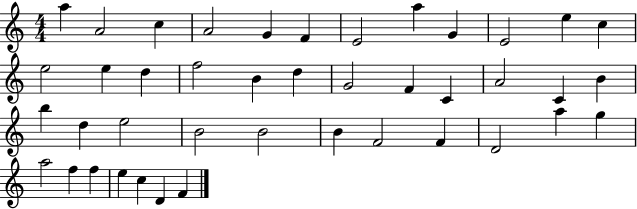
X:1
T:
M:4/4
L:1/8
K:C
a2 A4 c2 | A4 G2 F2 | E4 a2 G2 | E4 e2 c2 |
e4 e2 d2 | f4 B2 d2 | G4 F2 C2 | A4 C2 B2 |
b2 d2 e4 | B4 B4 | B2 F4 F2 | D4 a2 g2 |
a4 f2 f2 | e2 c2 D2 F2 |]